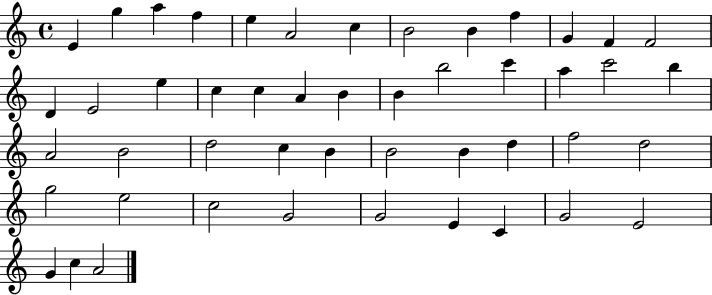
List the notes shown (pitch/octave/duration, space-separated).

E4/q G5/q A5/q F5/q E5/q A4/h C5/q B4/h B4/q F5/q G4/q F4/q F4/h D4/q E4/h E5/q C5/q C5/q A4/q B4/q B4/q B5/h C6/q A5/q C6/h B5/q A4/h B4/h D5/h C5/q B4/q B4/h B4/q D5/q F5/h D5/h G5/h E5/h C5/h G4/h G4/h E4/q C4/q G4/h E4/h G4/q C5/q A4/h